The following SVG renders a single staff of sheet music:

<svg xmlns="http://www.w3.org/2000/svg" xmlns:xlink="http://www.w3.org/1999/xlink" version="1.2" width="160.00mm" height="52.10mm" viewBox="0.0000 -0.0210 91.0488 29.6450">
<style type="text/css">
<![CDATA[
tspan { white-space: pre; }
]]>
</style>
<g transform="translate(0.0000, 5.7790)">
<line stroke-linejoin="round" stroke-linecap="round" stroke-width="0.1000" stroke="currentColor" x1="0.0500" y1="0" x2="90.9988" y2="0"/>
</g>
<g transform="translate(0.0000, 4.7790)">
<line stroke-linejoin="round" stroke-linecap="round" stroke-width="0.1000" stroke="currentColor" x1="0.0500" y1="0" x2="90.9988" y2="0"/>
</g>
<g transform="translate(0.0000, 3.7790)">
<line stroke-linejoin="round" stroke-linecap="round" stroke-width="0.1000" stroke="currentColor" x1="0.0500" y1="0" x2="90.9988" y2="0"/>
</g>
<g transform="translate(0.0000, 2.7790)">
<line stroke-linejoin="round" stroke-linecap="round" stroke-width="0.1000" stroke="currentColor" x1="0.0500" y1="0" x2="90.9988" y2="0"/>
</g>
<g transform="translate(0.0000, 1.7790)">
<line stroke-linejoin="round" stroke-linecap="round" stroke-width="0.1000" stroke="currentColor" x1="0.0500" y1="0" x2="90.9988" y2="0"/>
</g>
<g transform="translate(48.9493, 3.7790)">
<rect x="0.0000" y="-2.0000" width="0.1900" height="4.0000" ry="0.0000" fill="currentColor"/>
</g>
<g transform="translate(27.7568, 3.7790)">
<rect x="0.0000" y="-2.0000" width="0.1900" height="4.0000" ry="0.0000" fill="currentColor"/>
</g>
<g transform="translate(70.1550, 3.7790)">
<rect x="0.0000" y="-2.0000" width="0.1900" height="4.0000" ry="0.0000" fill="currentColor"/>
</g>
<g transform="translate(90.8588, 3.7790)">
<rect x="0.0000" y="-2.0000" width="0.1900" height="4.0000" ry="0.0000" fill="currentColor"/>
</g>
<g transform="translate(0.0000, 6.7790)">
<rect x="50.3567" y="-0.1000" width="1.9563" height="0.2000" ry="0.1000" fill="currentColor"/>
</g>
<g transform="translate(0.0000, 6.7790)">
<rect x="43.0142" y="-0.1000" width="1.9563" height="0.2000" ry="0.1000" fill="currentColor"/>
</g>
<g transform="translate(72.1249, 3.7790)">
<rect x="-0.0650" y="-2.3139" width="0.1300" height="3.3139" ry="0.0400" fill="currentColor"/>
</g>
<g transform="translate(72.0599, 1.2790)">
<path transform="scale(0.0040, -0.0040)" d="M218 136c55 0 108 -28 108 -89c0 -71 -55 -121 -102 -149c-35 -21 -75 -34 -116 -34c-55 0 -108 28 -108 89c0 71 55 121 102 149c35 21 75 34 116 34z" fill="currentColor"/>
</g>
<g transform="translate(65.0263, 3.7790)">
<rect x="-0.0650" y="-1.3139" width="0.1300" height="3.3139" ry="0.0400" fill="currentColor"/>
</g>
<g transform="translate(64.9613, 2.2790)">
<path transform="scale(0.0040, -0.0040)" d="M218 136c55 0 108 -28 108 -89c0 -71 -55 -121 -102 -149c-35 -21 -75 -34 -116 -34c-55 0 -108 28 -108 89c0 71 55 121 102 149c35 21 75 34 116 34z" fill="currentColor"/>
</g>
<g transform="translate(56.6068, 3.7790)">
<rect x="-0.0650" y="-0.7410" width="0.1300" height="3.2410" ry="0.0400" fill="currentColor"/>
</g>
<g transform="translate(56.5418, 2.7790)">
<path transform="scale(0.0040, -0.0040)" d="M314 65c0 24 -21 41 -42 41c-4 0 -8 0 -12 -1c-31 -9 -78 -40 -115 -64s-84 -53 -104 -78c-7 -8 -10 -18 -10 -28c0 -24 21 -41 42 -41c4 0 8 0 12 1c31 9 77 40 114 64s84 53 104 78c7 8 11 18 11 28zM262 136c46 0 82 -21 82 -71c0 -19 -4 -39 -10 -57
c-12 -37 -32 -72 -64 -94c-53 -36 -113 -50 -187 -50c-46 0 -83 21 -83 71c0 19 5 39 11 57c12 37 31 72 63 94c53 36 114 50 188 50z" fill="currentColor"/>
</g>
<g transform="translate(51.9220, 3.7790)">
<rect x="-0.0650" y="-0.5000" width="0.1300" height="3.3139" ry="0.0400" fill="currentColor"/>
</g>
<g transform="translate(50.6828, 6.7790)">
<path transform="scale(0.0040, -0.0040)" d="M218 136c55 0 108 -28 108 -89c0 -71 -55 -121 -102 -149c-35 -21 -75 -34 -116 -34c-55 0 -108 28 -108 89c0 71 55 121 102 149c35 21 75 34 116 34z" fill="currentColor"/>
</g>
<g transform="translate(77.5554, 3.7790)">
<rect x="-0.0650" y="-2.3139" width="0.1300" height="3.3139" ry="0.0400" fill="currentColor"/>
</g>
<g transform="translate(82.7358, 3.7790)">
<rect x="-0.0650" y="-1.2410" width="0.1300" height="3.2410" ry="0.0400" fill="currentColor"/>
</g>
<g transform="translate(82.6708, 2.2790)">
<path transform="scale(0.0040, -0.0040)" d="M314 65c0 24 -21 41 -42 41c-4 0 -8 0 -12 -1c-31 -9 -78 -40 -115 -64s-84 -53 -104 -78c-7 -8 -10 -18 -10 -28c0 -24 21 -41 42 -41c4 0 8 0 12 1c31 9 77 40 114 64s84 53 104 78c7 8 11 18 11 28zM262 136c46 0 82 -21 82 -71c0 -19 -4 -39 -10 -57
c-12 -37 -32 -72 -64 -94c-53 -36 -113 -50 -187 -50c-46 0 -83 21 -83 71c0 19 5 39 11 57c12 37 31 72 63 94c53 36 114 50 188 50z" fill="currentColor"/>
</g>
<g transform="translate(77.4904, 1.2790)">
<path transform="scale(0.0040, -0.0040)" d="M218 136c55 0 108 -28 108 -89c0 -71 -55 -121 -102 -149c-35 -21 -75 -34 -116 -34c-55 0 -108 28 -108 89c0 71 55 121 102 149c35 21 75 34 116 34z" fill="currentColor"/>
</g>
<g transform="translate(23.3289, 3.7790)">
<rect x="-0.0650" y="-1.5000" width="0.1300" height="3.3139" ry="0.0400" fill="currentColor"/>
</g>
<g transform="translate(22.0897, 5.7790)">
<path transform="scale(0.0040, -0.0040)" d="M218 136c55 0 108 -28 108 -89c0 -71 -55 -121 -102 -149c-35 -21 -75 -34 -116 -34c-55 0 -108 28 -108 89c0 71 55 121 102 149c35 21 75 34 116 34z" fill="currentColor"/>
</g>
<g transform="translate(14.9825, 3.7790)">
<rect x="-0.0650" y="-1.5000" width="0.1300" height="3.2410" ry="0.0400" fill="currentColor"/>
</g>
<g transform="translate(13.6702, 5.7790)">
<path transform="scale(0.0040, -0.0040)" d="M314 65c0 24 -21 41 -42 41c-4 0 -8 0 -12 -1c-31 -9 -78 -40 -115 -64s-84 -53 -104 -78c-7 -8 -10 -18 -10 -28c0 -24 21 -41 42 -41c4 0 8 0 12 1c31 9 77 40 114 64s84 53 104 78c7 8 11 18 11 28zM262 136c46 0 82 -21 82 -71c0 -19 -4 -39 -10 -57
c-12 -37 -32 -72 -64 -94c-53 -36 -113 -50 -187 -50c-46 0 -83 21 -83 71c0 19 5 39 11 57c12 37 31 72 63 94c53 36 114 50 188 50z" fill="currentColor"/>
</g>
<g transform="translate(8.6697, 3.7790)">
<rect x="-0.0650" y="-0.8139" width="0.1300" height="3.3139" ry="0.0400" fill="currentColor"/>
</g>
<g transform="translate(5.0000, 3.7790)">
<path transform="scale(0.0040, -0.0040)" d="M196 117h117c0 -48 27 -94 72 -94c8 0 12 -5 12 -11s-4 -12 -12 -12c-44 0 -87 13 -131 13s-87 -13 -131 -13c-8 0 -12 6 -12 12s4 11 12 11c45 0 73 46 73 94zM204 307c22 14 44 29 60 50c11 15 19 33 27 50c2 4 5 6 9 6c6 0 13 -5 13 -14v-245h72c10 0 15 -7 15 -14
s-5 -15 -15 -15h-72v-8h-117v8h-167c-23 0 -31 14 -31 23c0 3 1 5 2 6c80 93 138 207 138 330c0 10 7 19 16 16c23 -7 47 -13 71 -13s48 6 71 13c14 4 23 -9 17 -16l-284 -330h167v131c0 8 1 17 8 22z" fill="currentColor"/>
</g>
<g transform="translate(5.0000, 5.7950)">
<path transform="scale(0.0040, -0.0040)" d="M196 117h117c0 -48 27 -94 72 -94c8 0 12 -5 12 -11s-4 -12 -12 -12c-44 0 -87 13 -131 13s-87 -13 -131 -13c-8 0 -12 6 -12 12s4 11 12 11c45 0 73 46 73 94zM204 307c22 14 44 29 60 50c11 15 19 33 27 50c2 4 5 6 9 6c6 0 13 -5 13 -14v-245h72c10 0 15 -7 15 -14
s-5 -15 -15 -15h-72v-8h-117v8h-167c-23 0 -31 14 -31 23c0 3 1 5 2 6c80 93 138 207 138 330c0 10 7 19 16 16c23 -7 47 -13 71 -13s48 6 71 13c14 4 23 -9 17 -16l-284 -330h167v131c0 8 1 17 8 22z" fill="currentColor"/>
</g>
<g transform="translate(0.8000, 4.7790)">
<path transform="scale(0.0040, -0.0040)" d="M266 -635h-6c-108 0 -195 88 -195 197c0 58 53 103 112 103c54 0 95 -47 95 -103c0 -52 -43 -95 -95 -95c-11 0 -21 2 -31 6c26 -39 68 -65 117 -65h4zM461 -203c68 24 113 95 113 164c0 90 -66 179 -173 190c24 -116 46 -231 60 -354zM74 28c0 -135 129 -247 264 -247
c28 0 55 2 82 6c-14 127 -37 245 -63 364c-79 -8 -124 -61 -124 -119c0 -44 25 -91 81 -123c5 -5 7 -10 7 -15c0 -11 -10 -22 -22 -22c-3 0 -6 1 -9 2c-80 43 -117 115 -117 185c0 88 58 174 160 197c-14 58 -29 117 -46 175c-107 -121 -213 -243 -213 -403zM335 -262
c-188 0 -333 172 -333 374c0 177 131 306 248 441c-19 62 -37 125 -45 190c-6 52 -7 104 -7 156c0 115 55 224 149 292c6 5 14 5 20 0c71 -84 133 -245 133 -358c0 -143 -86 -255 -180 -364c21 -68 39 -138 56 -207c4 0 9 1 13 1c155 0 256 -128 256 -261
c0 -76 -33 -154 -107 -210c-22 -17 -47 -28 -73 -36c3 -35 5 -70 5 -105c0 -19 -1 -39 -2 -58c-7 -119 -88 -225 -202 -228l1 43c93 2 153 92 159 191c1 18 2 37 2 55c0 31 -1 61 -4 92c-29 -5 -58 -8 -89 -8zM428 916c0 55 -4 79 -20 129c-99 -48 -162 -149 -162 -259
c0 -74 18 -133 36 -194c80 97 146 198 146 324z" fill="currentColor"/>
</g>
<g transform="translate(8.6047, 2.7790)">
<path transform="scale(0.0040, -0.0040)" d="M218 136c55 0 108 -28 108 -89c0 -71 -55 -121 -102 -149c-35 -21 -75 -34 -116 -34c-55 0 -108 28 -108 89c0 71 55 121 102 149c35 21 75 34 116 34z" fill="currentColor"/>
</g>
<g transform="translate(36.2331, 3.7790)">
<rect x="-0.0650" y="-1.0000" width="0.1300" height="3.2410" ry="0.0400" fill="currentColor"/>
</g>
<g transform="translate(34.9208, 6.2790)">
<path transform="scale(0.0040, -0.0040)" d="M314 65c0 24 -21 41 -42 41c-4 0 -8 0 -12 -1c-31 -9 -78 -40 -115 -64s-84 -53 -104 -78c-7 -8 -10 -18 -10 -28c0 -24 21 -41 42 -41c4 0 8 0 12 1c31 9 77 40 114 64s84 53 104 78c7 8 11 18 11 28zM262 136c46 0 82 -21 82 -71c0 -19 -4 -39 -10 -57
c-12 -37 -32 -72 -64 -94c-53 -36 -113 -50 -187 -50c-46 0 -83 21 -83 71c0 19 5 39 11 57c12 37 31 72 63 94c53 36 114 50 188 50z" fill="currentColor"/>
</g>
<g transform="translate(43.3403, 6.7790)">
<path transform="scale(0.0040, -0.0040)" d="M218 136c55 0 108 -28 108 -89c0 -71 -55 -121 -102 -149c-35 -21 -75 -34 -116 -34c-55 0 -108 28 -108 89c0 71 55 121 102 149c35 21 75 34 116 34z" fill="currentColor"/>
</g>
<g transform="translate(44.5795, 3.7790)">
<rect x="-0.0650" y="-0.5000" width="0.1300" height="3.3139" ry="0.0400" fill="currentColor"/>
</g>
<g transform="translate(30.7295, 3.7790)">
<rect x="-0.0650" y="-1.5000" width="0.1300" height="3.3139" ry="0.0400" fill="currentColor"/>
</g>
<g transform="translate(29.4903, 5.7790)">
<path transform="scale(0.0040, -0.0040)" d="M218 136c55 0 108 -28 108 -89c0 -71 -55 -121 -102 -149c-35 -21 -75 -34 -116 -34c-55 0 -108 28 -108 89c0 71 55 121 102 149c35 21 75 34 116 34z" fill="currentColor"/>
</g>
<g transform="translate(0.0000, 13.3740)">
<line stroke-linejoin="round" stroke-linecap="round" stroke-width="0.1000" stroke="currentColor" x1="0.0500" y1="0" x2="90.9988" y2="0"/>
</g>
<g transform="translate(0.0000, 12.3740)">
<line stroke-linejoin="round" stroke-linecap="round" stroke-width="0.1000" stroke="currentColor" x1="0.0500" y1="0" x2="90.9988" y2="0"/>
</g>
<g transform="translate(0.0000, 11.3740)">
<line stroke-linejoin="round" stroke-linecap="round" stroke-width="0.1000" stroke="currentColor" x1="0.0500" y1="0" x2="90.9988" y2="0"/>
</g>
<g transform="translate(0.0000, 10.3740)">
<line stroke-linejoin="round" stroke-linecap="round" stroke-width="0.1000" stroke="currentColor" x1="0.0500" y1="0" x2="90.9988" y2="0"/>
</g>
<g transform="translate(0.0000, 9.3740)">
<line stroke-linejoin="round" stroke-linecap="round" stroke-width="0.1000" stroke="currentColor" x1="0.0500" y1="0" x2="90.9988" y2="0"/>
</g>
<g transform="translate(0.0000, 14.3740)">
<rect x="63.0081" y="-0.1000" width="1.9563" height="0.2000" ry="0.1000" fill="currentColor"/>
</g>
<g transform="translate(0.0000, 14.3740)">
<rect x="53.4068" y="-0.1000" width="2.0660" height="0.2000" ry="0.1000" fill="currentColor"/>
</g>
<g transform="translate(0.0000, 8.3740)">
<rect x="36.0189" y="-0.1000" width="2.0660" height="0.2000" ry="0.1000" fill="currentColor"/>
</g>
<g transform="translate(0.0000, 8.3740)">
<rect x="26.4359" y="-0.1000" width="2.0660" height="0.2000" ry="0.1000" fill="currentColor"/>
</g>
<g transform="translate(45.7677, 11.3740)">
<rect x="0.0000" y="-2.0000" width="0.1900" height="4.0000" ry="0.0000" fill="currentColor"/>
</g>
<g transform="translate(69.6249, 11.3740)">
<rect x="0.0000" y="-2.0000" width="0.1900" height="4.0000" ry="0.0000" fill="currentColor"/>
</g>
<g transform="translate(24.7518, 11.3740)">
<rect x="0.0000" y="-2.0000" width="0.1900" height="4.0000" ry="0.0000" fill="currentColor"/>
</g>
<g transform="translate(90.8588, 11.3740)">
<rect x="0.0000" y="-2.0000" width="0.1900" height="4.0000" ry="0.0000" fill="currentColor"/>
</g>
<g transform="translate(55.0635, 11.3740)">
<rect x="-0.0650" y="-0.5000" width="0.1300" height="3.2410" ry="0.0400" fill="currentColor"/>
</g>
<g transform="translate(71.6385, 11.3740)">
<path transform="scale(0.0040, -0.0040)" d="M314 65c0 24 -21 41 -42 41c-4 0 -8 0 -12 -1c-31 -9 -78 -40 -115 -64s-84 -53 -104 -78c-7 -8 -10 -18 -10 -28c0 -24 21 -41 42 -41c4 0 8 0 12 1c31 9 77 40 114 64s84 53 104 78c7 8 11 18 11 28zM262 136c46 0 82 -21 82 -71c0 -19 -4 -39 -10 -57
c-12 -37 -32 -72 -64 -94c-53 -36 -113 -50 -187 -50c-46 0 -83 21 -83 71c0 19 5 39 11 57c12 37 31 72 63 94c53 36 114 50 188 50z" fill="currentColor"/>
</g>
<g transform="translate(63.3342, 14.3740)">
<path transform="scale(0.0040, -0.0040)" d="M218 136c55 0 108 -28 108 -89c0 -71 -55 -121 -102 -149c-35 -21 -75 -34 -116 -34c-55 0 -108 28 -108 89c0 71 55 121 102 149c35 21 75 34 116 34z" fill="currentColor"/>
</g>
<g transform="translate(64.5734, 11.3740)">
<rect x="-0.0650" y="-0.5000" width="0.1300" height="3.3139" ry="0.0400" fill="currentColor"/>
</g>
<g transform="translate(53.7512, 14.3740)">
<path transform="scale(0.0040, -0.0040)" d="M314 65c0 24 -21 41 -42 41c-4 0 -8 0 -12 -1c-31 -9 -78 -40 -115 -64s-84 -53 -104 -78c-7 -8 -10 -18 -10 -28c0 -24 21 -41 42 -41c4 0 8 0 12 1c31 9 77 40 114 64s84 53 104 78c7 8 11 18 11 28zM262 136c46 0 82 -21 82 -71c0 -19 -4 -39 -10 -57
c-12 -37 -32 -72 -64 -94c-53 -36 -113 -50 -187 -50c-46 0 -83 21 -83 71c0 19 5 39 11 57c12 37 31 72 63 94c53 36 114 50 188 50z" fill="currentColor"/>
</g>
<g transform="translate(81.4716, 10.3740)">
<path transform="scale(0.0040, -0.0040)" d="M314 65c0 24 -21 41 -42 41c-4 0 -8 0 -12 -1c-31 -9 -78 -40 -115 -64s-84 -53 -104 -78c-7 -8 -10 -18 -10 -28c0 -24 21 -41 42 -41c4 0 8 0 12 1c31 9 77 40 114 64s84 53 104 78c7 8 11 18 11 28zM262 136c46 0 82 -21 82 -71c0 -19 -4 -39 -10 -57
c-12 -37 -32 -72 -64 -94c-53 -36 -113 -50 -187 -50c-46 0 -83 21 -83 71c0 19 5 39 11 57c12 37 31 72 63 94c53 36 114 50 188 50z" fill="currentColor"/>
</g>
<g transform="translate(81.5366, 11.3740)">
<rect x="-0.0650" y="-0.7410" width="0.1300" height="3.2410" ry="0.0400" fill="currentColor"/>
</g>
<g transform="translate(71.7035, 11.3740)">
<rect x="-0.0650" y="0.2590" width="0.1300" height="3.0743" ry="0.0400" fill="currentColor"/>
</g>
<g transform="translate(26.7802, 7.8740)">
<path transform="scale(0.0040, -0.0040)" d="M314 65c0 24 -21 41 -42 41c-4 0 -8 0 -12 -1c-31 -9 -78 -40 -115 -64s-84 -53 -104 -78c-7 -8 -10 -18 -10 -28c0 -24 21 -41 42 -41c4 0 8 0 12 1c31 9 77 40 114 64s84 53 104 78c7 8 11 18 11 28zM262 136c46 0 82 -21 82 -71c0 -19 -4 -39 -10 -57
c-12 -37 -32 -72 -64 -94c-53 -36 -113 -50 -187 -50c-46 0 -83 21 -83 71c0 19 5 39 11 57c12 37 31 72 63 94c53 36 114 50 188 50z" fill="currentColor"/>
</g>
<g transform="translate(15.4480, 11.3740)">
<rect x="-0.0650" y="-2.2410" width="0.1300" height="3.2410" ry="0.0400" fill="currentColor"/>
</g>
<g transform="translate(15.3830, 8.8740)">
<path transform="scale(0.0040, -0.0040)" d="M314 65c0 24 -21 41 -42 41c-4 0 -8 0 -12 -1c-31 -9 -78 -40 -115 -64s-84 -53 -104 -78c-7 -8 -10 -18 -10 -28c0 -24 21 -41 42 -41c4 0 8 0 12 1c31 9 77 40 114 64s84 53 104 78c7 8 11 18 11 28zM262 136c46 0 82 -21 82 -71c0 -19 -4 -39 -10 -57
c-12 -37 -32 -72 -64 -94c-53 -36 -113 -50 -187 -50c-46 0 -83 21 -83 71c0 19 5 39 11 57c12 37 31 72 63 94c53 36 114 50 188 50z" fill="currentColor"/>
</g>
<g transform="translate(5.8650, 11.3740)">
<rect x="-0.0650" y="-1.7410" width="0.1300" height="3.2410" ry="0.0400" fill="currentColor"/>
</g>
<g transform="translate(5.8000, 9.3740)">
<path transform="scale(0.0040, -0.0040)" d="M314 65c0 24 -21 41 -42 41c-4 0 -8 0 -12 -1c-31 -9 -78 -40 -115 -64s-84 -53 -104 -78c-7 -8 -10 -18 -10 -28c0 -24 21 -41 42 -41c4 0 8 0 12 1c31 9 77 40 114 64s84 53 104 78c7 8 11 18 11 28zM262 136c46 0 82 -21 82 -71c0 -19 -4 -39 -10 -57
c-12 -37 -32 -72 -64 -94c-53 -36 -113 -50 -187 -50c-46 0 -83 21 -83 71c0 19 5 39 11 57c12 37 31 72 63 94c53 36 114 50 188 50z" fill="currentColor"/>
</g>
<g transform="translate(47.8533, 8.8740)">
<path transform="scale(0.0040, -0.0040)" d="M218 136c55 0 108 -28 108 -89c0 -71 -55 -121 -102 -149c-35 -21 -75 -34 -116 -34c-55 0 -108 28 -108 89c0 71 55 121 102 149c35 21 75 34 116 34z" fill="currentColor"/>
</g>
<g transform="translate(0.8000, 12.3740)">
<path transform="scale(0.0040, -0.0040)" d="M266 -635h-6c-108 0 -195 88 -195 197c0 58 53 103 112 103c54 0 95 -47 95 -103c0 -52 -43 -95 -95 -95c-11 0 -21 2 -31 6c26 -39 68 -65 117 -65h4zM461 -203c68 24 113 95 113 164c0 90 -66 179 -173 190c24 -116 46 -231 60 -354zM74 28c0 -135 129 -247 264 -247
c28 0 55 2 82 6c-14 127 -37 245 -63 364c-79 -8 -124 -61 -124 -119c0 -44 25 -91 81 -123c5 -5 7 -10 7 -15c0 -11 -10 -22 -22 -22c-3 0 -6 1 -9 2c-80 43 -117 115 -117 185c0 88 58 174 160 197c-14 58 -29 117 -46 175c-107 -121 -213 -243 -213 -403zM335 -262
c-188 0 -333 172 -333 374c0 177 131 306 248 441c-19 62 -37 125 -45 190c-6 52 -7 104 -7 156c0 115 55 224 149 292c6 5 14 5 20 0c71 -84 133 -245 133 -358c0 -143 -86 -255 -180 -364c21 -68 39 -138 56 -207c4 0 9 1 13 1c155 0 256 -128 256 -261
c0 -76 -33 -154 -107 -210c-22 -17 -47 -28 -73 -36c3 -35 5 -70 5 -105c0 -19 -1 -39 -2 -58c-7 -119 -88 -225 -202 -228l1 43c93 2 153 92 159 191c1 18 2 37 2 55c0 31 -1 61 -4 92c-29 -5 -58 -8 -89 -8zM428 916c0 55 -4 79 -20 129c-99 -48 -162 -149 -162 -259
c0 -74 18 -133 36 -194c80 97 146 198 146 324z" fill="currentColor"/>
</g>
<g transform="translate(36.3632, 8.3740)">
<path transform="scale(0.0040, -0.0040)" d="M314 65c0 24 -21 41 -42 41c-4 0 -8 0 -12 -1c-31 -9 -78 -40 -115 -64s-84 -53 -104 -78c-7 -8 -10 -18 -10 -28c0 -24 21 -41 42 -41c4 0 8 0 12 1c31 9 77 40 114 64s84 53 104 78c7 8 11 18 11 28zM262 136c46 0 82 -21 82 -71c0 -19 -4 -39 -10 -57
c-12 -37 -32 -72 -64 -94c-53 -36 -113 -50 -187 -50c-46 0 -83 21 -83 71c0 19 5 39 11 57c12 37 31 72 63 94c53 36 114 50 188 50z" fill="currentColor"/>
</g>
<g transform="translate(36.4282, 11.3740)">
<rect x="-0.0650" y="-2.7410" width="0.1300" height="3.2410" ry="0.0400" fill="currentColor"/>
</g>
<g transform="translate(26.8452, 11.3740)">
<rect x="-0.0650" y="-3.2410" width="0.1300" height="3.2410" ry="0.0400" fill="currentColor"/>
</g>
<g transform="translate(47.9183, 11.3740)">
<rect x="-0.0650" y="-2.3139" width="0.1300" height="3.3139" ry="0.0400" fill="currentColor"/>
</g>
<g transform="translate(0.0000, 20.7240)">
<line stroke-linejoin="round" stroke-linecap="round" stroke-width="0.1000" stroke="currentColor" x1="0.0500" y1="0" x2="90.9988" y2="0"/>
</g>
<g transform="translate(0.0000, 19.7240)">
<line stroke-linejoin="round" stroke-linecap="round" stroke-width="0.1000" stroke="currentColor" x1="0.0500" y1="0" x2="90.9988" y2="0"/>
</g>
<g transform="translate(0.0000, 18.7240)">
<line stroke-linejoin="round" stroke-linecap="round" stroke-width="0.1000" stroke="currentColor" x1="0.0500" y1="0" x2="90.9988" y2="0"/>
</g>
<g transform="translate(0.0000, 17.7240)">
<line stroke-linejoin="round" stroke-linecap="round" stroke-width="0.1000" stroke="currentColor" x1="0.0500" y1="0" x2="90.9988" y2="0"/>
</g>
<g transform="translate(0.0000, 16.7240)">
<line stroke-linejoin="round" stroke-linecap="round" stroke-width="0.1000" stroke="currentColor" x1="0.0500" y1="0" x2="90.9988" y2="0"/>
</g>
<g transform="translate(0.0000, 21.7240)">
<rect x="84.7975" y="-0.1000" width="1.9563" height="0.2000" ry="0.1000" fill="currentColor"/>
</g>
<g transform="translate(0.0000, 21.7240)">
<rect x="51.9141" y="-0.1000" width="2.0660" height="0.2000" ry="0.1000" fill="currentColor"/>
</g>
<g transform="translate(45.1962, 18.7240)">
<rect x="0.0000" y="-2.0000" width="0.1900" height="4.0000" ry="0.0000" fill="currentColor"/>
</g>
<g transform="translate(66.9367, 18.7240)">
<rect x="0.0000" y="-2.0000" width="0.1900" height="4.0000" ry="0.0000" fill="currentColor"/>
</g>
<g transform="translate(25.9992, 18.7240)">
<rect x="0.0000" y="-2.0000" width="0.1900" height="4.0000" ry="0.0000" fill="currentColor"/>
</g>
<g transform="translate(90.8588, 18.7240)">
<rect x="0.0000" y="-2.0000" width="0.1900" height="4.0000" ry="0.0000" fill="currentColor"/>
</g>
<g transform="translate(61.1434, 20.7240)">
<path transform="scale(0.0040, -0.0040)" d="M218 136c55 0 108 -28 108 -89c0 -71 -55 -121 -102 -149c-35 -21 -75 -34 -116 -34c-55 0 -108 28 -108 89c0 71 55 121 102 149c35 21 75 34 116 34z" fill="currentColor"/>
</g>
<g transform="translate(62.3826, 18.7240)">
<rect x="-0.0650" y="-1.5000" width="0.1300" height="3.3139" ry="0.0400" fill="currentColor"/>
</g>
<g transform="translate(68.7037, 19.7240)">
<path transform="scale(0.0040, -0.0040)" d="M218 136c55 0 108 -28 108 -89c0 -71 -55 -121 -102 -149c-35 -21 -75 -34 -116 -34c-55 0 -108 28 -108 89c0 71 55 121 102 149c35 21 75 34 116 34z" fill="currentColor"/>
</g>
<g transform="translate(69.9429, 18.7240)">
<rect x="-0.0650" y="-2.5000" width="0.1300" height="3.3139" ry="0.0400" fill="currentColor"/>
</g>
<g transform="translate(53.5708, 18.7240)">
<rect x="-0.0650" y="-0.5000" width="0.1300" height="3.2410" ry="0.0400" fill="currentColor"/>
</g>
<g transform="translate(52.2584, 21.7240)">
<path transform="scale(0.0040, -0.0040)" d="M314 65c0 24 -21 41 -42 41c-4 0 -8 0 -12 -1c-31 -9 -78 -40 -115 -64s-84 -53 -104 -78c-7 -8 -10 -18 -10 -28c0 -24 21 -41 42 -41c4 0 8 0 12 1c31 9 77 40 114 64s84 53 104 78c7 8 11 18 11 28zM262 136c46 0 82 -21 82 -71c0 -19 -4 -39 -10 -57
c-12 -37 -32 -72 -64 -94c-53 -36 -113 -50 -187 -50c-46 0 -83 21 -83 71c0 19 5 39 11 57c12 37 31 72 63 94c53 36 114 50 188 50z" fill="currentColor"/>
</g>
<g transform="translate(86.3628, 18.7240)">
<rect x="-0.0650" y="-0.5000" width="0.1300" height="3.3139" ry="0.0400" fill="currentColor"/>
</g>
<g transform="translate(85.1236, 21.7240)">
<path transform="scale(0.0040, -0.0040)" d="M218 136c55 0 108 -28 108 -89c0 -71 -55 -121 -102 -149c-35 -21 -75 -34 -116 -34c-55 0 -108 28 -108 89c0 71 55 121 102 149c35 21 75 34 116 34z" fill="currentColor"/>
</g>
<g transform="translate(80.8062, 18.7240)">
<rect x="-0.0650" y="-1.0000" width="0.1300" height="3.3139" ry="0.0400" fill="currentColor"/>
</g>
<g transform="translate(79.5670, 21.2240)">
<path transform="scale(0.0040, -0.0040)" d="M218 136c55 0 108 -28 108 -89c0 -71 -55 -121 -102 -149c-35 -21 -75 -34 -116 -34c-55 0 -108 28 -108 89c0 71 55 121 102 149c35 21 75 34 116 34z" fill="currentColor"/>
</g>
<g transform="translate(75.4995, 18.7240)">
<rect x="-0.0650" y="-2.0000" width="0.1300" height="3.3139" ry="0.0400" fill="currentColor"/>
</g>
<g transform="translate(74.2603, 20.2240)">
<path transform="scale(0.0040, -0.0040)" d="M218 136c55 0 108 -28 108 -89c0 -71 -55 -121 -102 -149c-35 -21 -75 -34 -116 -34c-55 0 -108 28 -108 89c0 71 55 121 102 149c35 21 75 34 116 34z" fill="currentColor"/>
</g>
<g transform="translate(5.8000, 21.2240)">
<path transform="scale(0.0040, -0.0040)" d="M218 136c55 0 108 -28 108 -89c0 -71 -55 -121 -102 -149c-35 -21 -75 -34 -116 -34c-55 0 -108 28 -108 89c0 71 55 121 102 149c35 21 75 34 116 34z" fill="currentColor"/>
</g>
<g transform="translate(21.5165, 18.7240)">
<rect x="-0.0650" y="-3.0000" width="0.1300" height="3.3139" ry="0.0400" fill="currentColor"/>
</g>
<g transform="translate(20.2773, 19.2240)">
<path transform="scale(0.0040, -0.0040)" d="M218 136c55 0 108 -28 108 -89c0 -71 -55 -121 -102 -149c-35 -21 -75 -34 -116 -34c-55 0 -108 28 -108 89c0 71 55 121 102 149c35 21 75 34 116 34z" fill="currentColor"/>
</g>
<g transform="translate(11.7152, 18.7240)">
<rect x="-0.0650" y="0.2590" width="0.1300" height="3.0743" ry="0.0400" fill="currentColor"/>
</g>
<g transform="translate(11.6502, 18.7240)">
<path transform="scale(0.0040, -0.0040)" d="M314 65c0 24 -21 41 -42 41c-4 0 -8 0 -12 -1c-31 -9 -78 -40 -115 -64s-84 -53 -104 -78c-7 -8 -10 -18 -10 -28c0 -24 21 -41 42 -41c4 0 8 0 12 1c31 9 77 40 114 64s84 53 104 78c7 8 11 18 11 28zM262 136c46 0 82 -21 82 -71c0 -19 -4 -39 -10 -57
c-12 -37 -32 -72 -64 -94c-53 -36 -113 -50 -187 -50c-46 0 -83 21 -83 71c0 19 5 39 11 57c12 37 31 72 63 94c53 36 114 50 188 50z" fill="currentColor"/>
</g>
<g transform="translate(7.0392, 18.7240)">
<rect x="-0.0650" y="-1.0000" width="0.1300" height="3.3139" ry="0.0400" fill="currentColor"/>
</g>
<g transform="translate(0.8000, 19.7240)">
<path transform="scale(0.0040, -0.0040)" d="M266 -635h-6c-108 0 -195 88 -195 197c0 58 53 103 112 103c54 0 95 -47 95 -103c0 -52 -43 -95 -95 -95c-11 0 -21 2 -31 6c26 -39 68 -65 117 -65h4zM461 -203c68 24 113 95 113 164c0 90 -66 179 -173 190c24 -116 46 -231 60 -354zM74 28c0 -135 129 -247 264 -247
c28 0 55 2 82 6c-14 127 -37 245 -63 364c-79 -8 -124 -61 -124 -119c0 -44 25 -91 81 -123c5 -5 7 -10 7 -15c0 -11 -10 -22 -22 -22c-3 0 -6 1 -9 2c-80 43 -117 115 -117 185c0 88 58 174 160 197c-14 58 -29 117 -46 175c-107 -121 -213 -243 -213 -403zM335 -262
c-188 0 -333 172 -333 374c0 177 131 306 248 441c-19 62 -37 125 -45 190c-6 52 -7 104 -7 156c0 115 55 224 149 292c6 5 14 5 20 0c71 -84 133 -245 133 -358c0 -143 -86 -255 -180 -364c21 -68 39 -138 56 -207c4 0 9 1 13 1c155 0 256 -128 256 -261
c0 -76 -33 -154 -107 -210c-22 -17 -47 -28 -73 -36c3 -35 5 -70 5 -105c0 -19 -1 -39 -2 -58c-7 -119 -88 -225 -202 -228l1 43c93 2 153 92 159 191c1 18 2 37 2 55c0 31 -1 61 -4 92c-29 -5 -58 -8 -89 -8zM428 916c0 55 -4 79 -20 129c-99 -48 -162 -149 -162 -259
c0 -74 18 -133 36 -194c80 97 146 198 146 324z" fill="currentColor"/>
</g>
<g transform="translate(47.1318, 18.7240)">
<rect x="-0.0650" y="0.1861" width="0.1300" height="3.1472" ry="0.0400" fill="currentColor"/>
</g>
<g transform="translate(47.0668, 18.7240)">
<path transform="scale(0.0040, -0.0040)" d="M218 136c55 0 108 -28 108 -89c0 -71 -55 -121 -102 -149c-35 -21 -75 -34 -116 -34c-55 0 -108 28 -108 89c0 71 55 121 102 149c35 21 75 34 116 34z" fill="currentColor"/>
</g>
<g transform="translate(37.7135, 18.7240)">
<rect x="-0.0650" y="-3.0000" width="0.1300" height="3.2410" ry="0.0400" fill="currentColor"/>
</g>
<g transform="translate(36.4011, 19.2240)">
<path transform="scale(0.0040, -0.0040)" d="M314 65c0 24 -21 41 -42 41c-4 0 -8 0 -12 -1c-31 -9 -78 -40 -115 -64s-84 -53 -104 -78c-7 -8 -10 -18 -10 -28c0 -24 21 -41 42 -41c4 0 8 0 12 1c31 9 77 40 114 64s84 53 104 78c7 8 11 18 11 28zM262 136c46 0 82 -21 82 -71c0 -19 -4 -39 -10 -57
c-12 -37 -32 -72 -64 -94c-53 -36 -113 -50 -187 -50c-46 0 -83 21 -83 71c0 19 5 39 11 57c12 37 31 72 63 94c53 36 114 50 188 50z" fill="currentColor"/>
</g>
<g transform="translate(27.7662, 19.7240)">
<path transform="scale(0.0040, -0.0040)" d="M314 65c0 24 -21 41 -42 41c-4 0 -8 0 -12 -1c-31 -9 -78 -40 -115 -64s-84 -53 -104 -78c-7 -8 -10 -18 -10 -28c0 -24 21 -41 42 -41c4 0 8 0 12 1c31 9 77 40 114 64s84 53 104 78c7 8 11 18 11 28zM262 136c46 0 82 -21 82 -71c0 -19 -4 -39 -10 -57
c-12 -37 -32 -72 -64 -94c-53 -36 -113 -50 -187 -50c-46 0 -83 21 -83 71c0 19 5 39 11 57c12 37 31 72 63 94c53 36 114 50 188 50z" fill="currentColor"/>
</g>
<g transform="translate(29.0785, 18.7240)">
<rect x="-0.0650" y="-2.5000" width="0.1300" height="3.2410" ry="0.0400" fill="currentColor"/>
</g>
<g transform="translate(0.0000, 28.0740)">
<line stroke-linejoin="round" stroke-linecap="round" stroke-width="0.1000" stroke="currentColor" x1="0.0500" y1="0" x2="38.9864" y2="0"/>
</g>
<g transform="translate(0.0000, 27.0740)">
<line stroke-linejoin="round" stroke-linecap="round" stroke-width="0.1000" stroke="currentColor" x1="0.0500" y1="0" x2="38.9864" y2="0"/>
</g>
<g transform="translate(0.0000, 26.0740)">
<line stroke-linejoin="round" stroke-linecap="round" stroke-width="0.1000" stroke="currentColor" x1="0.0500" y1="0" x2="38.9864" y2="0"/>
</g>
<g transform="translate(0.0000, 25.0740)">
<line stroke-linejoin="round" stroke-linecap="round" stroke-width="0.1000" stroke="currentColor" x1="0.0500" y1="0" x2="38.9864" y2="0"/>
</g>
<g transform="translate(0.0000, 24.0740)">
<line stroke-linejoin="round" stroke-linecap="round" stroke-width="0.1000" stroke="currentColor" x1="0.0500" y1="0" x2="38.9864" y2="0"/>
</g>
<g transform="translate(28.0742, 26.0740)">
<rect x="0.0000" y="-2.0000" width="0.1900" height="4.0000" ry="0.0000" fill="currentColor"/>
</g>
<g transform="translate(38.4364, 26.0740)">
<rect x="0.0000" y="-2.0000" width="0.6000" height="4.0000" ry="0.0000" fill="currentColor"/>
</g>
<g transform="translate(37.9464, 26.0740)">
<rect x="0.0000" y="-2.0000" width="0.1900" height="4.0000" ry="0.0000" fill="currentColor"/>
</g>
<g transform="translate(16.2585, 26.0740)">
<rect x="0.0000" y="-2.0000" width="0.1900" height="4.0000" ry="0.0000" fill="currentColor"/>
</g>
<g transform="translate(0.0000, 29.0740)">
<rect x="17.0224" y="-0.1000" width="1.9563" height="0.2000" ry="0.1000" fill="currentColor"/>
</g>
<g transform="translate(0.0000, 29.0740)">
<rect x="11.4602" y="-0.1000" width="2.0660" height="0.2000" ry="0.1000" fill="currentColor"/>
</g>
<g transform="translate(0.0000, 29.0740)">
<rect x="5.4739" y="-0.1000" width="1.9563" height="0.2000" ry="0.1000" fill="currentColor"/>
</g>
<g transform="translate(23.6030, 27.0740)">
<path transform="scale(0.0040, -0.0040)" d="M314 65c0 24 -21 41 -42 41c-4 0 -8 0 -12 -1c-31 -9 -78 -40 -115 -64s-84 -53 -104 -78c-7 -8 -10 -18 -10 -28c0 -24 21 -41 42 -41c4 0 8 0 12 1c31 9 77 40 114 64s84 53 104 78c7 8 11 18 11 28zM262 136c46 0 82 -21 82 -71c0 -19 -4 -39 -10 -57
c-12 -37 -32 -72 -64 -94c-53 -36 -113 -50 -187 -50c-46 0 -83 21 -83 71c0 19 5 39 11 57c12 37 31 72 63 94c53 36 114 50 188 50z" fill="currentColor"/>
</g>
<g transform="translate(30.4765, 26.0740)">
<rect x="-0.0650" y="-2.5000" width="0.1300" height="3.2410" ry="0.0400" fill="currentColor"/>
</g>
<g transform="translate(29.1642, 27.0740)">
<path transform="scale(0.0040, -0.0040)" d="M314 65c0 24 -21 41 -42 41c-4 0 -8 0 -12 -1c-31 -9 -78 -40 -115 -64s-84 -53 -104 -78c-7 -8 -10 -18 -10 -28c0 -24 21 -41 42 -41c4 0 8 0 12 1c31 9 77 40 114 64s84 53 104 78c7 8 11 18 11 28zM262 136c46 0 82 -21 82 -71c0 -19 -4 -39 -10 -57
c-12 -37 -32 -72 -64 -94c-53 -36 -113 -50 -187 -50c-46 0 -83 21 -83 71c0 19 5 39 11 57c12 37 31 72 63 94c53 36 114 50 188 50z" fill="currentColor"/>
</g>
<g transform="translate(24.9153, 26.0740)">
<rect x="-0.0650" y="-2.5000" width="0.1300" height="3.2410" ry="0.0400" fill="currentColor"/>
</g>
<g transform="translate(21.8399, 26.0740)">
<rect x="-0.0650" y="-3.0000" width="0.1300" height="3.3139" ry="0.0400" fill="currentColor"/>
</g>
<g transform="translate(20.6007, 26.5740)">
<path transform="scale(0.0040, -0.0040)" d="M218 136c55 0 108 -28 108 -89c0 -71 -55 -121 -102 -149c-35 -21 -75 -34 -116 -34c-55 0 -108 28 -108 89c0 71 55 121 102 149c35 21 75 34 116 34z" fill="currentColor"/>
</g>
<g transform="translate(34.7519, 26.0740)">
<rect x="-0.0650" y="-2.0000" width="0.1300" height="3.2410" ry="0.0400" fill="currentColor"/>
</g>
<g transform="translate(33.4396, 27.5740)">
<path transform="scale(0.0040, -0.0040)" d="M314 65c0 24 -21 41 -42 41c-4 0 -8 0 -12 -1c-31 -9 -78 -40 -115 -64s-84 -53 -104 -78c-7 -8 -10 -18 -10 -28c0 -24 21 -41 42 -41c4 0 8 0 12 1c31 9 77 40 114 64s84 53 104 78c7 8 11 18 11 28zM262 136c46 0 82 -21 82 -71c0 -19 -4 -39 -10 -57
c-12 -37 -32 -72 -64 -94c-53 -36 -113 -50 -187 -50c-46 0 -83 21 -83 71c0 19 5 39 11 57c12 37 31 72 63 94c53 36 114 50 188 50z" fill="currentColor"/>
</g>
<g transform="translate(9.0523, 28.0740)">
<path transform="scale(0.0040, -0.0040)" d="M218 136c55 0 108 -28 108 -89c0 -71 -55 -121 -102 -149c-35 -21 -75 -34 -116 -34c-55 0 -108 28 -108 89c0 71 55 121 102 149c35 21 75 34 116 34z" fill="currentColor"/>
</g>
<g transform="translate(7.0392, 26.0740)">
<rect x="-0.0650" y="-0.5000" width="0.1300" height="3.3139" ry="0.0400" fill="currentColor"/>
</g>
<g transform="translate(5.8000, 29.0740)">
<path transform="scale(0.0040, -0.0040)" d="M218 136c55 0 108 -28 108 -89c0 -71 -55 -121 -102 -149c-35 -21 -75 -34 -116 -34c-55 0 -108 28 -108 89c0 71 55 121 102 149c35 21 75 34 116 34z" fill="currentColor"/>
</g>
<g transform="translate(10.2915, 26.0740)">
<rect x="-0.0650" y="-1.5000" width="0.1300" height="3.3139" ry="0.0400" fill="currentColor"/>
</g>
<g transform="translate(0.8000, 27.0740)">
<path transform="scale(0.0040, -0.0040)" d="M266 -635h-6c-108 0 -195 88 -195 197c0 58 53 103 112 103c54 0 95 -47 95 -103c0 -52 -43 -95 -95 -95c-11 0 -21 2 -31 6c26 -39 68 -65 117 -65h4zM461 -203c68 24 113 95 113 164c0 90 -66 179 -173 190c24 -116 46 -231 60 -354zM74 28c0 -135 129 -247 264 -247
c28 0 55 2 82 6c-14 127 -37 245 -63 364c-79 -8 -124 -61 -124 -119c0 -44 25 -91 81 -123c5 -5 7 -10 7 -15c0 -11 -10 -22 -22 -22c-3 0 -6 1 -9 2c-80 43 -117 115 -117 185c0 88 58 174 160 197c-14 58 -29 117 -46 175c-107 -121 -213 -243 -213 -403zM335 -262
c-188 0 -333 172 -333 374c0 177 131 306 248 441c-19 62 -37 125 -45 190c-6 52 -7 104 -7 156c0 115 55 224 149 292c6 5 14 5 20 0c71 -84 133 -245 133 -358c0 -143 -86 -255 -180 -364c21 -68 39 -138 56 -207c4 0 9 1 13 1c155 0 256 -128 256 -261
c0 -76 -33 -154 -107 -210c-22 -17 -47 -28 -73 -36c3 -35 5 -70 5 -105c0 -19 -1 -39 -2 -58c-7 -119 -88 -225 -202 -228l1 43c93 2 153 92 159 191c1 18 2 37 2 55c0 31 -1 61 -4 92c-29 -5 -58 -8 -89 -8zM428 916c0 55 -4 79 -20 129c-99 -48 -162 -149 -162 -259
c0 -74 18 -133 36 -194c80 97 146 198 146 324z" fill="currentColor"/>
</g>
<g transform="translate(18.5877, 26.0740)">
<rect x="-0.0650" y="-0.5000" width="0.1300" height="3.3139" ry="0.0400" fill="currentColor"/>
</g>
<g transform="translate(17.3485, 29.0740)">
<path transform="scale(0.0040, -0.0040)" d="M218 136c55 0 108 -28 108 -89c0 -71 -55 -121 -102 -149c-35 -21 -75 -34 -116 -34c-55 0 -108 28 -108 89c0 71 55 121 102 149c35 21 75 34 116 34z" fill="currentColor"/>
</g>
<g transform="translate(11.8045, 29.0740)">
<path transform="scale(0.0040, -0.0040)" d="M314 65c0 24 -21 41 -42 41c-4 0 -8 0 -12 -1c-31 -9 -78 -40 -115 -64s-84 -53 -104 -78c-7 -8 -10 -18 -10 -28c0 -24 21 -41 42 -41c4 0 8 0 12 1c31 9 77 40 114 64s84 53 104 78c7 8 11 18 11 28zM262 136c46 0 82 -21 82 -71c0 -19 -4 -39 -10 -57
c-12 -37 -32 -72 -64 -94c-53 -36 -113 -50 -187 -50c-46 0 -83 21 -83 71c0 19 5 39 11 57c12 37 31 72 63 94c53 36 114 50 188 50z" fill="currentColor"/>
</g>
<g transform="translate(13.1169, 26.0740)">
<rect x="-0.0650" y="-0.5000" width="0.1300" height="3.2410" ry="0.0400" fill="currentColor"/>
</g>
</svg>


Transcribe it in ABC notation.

X:1
T:
M:4/4
L:1/8
K:C
d2 E4 E2 | E2 D4 C2 | C2 d4 e2 | g2 g2 e4 |
f4 g4 | b4 a4 | g2 C4 C2 | B4 d4 |
D2 B4 A2 | G4 A4 | B2 C4 E2 | G2 F2 D2 C2 |
C2 E2 C4 | C2 A2 G4 | G4 F4 |]